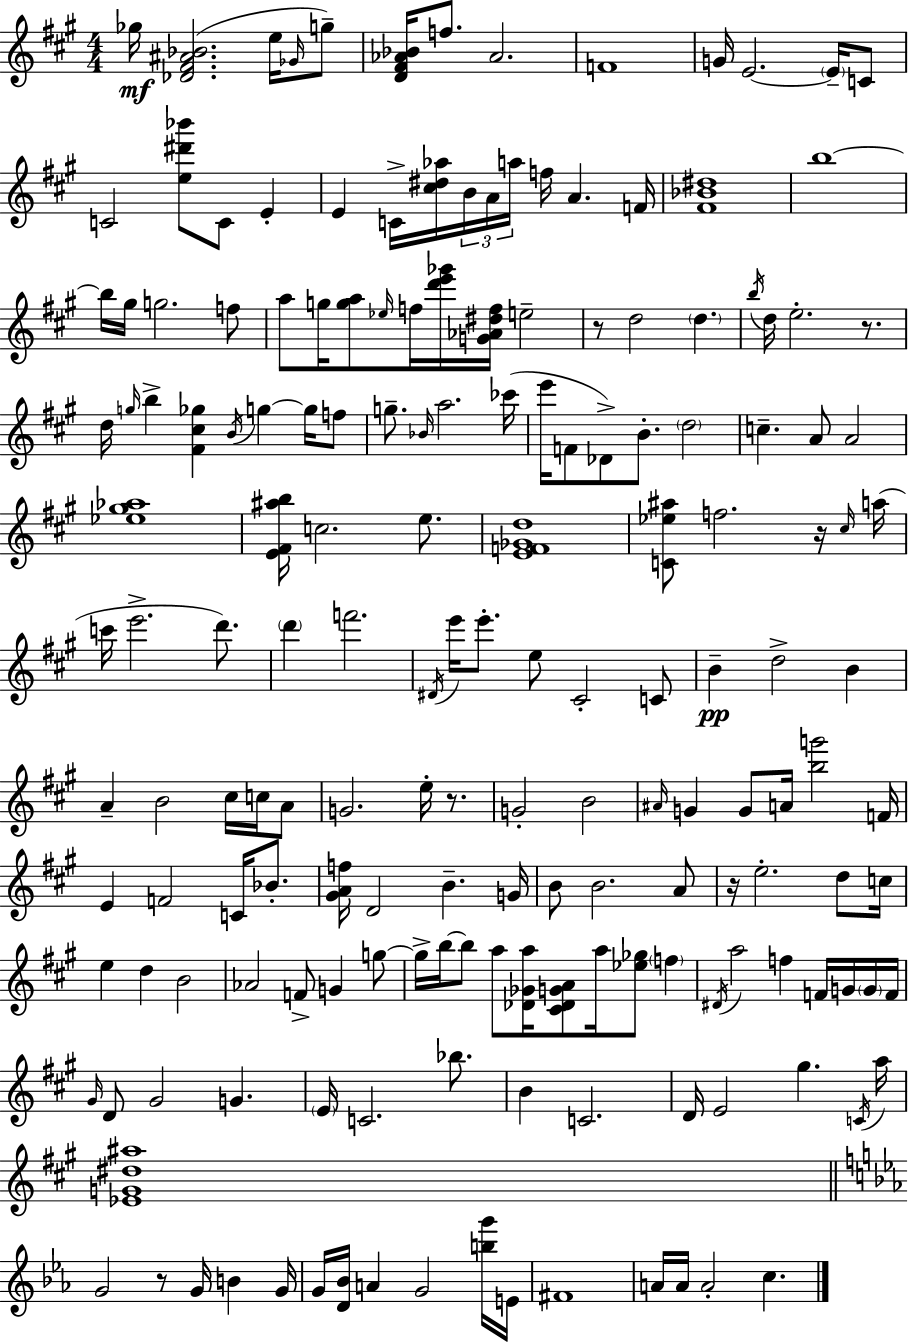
{
  \clef treble
  \numericTimeSignature
  \time 4/4
  \key a \major
  ges''16\mf <des' fis' ais' bes'>2.( e''16 \grace { ges'16 }) g''8-- | <d' fis' aes' bes'>16 f''8. aes'2. | f'1 | g'16 e'2.~ \parenthesize e'16-- c'8 | \break c'2 <e'' dis''' bes'''>8 c'8 e'4-. | e'4 c'16-> <cis'' dis'' aes''>16 \tuplet 3/2 { b'16 a'16 a''16 } f''16 a'4. f'16 | <fis' bes' dis''>1 | b''1~ | \break b''16 gis''16 g''2. f''8 | a''8 g''16 <g'' a''>8 \grace { ees''16 } f''16 <d''' e''' ges'''>16 <g' aes' dis'' f''>16 e''2-- | r8 d''2 \parenthesize d''4. | \acciaccatura { b''16 } d''16 e''2.-. r8. | \break d''16 \grace { g''16 } b''4-> <fis' cis'' ges''>4 \acciaccatura { b'16 } g''4~ g''16 f''8 | g''8.-- \grace { bes'16 } a''2. ces'''16( | e'''16 f'8 des'8->) b'8.-. \parenthesize d''2 | c''4.-- a'8 a'2 | \break <ees'' gis'' aes''>1 | <e' fis' ais'' b''>16 c''2. e''8. | <e' f' ges' d''>1 | <c' ees'' ais''>8 f''2. r16 \grace { cis''16 }( a''16 | \break c'''16 e'''2.-> d'''8.) | \parenthesize d'''4 f'''2. | \acciaccatura { dis'16 } e'''16 e'''8.-. e''8 cis'2-. c'8 | b'4--\pp d''2-> b'4 | \break a'4-- b'2 cis''16 c''16 a'8 | g'2. e''16-. r8. | g'2-. b'2 | \grace { ais'16 } g'4 g'8 a'16 <b'' g'''>2 f'16 | \break e'4 f'2 c'16 bes'8.-. | <gis' a' f''>16 d'2 b'4.-- g'16 | b'8 b'2. a'8 | r16 e''2.-. d''8 c''16 | \break e''4 d''4 b'2 | aes'2 f'8-> g'4 g''8~ | g''16-> b''16~ b''8 a''8 <des' ges' a''>16 <cis' des' g' a'>8 a''16 <ees'' ges''>8 \parenthesize f''4 | \acciaccatura { dis'16 } a''2 f''4 f'16 g'16 \parenthesize g'16 f'16 | \break \grace { gis'16 } d'8 gis'2 g'4. | \parenthesize e'16 c'2. bes''8. | b'4 c'2. | d'16 e'2 gis''4. \acciaccatura { c'16 } a''16 | \break <ees' g' dis'' ais''>1 | \bar "||" \break \key c \minor g'2 r8 g'16 b'4 g'16 | g'16 <d' bes'>16 a'4 g'2 <b'' g'''>16 e'16 | fis'1 | a'16 a'16 a'2-. c''4. | \break \bar "|."
}